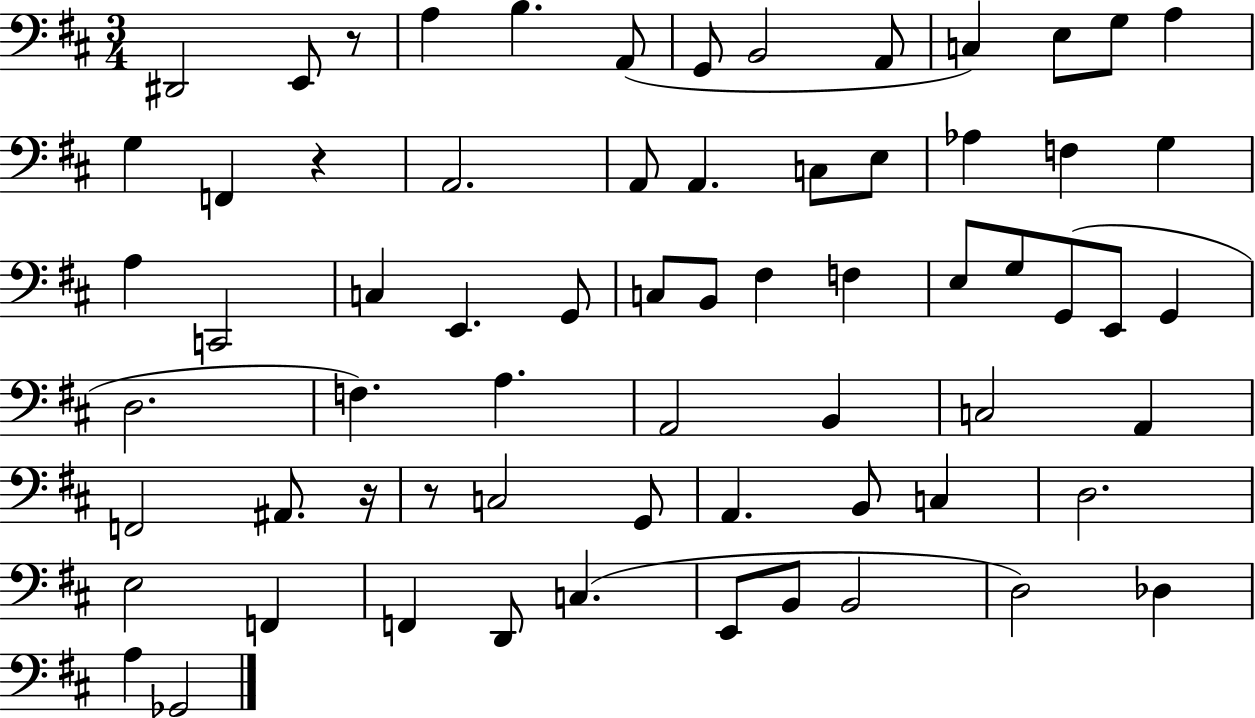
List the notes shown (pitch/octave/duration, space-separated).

D#2/h E2/e R/e A3/q B3/q. A2/e G2/e B2/h A2/e C3/q E3/e G3/e A3/q G3/q F2/q R/q A2/h. A2/e A2/q. C3/e E3/e Ab3/q F3/q G3/q A3/q C2/h C3/q E2/q. G2/e C3/e B2/e F#3/q F3/q E3/e G3/e G2/e E2/e G2/q D3/h. F3/q. A3/q. A2/h B2/q C3/h A2/q F2/h A#2/e. R/s R/e C3/h G2/e A2/q. B2/e C3/q D3/h. E3/h F2/q F2/q D2/e C3/q. E2/e B2/e B2/h D3/h Db3/q A3/q Gb2/h